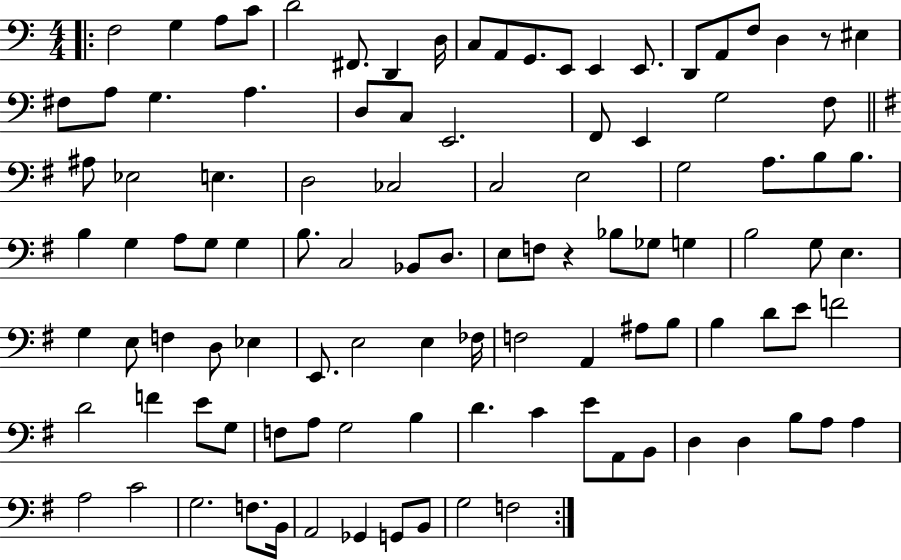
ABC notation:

X:1
T:
M:4/4
L:1/8
K:C clef=bass
|: F,4 G,2 A, C | D4 ^F,,3/2 D,,2 D,/2 | C, A,, G,,3/2 E,, E,,2 E,,3/2 | D,, A,, F, D,2 z ^E,2 |
^F, A, G,3 A,3 | D, C, E,,6 | F,, E,,2 G,4 F, ||
K:Em clef=bass
^A, _E,4 =E,3 | D,4 _C,4 | C,4 E,4 | G,4 A,3/2 B, B,3/2 |
B,2 G,2 A, G, G,2 | B,3/2 C,4 _B,, D,3/2 | E, =F, z2 _B, _G, =G,2 | B,4 G, E,3 |
G,2 E, =F,2 D, _E,2 | E,,3/2 E,4 E,2 _F,/2 | =F,4 A,,2 ^A, B, | B,2 D E =F4 |
D4 =F2 E G, | =F, A, G,4 B,2 | D3 C2 E A,, B,, | D,2 D,2 B, A, A,2 |
A,4 C4 | G,6 =F,3/2 B,,/2 | A,,4 _G,,2 =G,, B,, | G,4 =F,4 :|